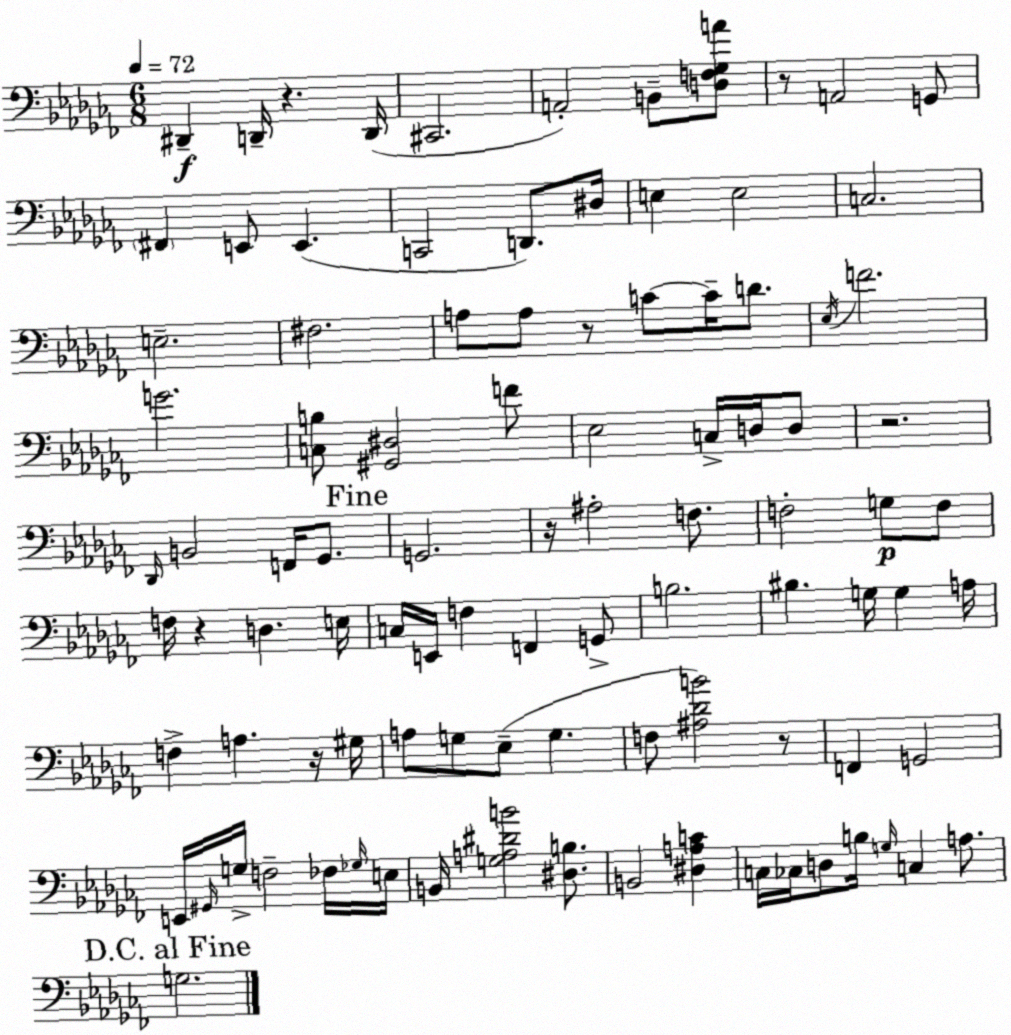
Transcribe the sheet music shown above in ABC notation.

X:1
T:
M:6/8
L:1/8
Q:1/4=72
K:Abm clef=bass
!f!!tenuto!^D,,2 !tenuto!=D,,/2 z3 (=D,,/2 | ^C,,6 | .=A,,4) !tenuto!=B,, [=D,=F,G,=A] | z =A,,4 =G,, |
^F,,2 =E,, (=E,,3 | =C,,4 =D,,3/2) ^D,/2 | =E,2 =E,4 | =C,6 |
!tenuto!=E,6 | ^F,6 | =A, =A, z =C- !tenuto!=C/2 =D3/2 | {/E,/2} =F6 |
=G6 | [=C,=B,] [^G,,^D,]4 =F | E,4 !accent!=C,/2 =D,/2 =D, | z6 |
{D,,/2} =B,,4 =F,,/2 G,,3/2 "^Fine"| =G,,6 | z/2 .^A,4 =F,3/2 | .=F,4 !p!=G, =F, |
=F,/2 z2 =D,3 =E,/2 | =C,/2 =E,,/2 =F,2 =F,,2 !accent!=G,, | =B,6 | ^B,3 =G,/2 =G,2 =A,/2 |
!accent!=F,2 =A,3 z/2 ^G,/2 | =A, =G, (!tenuto!E, =G,3 | =F, [^A,D=B]4) z | =F,,2 =G,,4 |
=E,,/2 {^G,,/2} !accent!=G,/2 !tenuto!=F,4 _F,/2 {_G,/2} =E,/2 | =B,,/2 [=G,=A,^D=B]4 [^D,=B,]3/2 | =B,,4 [^D,=A,=C]2 | =C,/2 _C,/2 =D, =B,/2 {=G,/2} =C,2 =A,3/2 |
=G,6 "^D.C. al Fine"|]